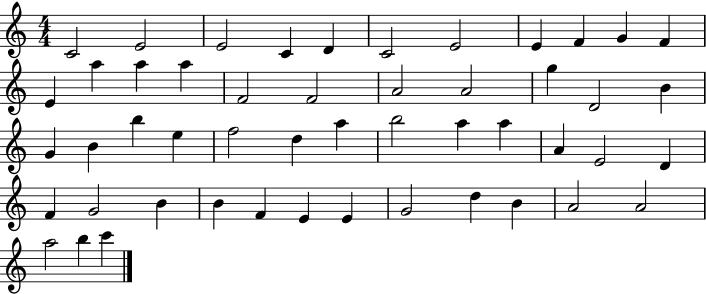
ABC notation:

X:1
T:
M:4/4
L:1/8
K:C
C4 E4 | E4 C2 D2 | C4 E4 | E2 F2 G2 F2 |
E2 a2 a2 a2 | F4 F4 | A4 A4 | g2 D4 B2 |
G2 B2 b2 e2 | f4 d2 a2 | b4 a2 a2 | A2 E4 D2 |
F2 G4 B2 | B2 F2 E2 E2 | G4 d2 B2 | A4 A4 |
a4 b2 c'2 |]